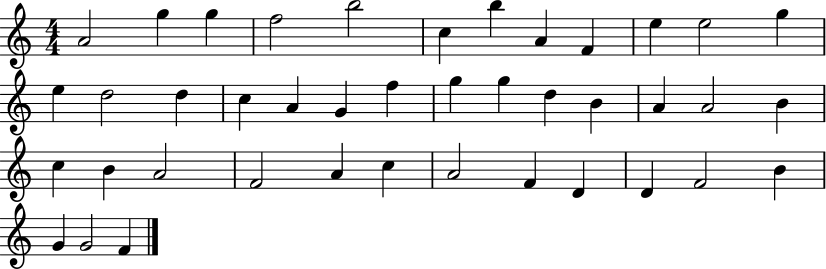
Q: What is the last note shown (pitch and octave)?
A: F4